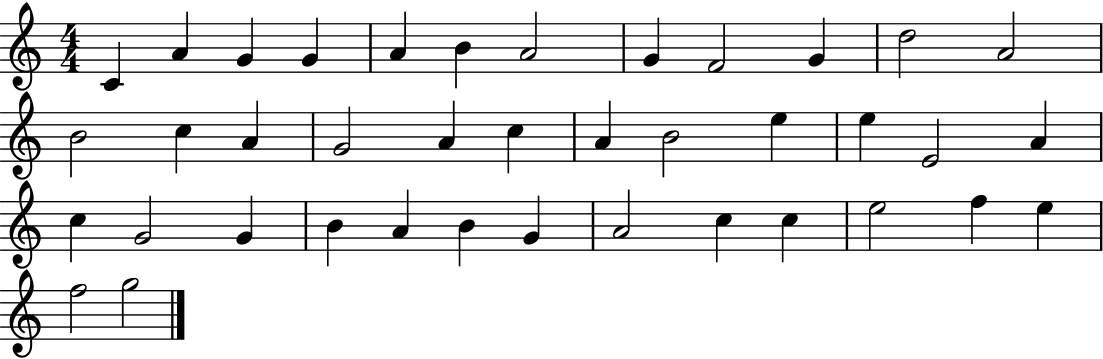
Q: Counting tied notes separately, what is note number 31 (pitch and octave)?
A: G4